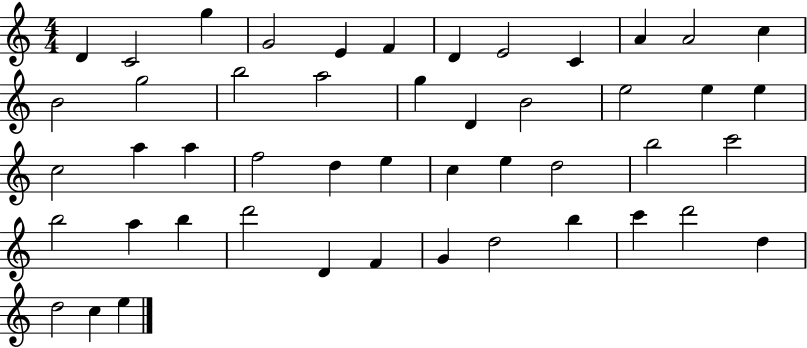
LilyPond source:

{
  \clef treble
  \numericTimeSignature
  \time 4/4
  \key c \major
  d'4 c'2 g''4 | g'2 e'4 f'4 | d'4 e'2 c'4 | a'4 a'2 c''4 | \break b'2 g''2 | b''2 a''2 | g''4 d'4 b'2 | e''2 e''4 e''4 | \break c''2 a''4 a''4 | f''2 d''4 e''4 | c''4 e''4 d''2 | b''2 c'''2 | \break b''2 a''4 b''4 | d'''2 d'4 f'4 | g'4 d''2 b''4 | c'''4 d'''2 d''4 | \break d''2 c''4 e''4 | \bar "|."
}